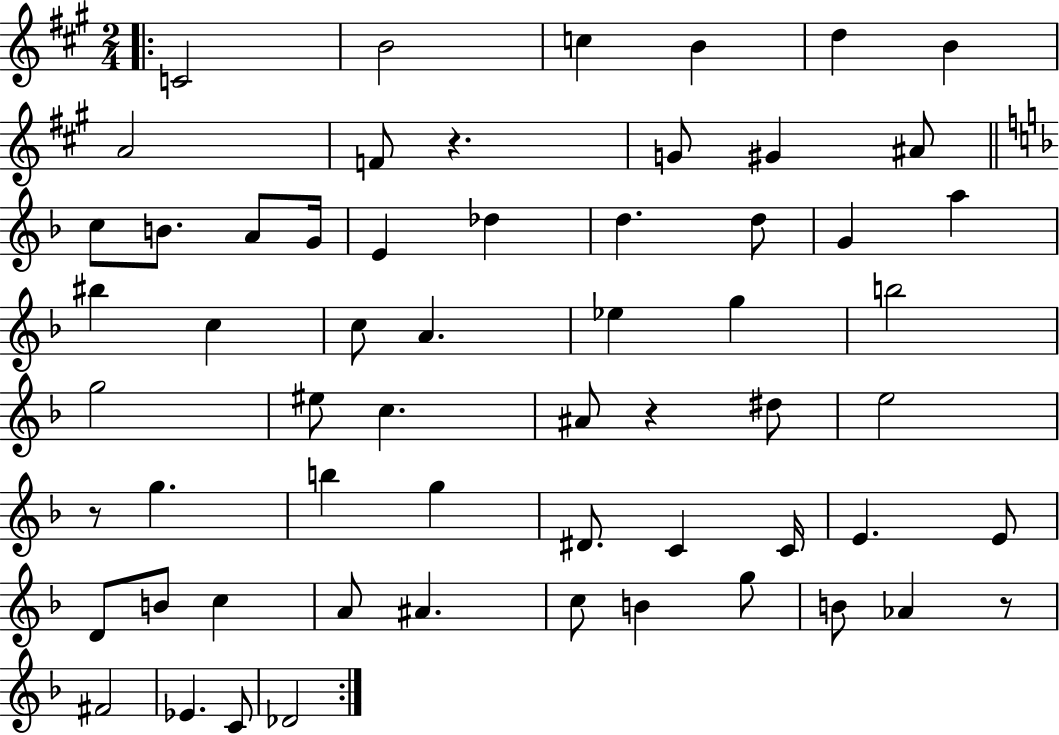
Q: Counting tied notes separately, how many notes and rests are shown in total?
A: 60